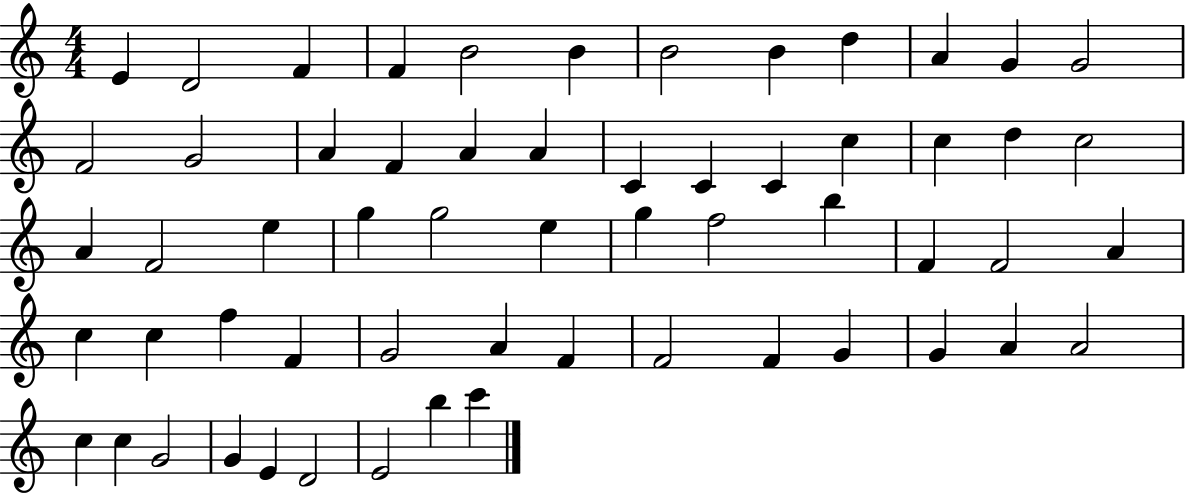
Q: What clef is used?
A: treble